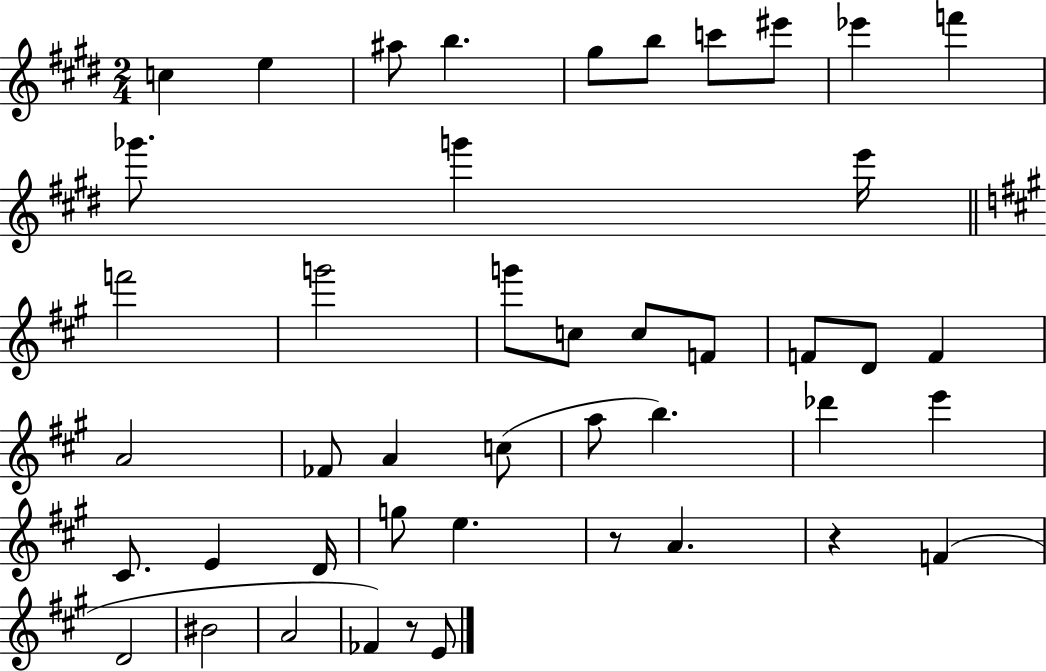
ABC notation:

X:1
T:
M:2/4
L:1/8
K:E
=c2 e2 | ^a b3 | g b =c' ^e' | _e'2 =f'2 |
_g'3/2 =g'2 e'/2 ||
K:A
=f'4 | =g'4 | =g' =c =c =F | =F D =F2 |
A4 | _F A2 (=c | a b3) | _d'2 e'2 |
C3/2 E2 D/2 | =g e3 | z A3 | z2 (=F2 |
D4 | ^B4 | A4 | _F2) z E |]